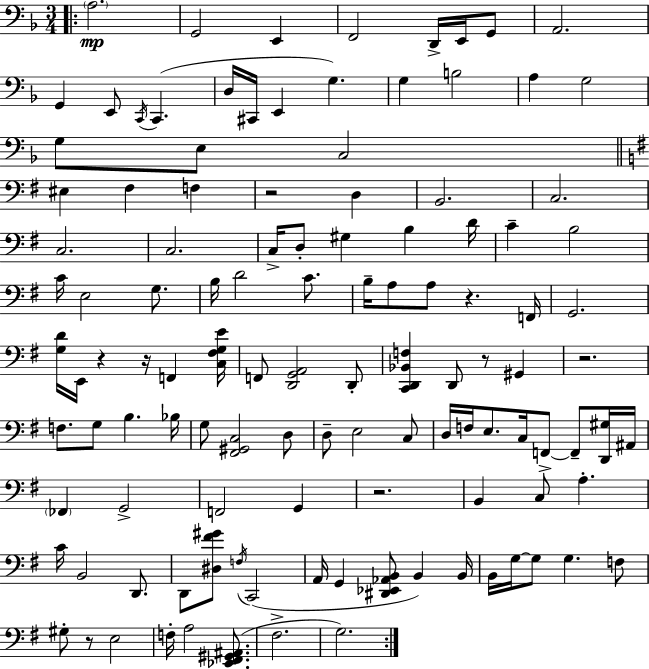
X:1
T:
M:3/4
L:1/8
K:Dm clef=bass
|: !mp!A,6 | G,,4 E,,2 | F,,4 !accent!D,,/2 E,,/2 G,, | A,,6 |
G,,2 E,, {/C,,/2} (C,,3 | D,/2 ^C,,/2 E,,2 G,3) | G,2 =B,4 | A,2 G,4 |
G, E, C,4 ||
K:G clef=bass
^E,2 F,2 =F,2 | z4 D,2 | B,,6 | C,6 |
C,6 | C,6 | !accent!C,/2 .D, ^G,2 B,2 D/2 | !tenuto!C2 B,4 |
C/2 E,4 G,3/2 | B,/2 D4 C3/2 | !tenuto!B,/2 A, A, z3 =F,,/2 | G,,6 |
[G,D]/2 E,,/2 z2 z/2 =F,,2 [C,^F,G,E]/2 | =F,, [D,,G,,A,,]4 .D,, | [C,,D,,_B,,=F,]2 D,, z ^G,,2 | z6 |
=F,3/2 G, B,3 _B,/2 | G, [F,,^G,,C,]4 D, | !tenuto!D, E,4 C, | D,/2 =F,/2 E,3/2 C,/2 !accent!=F,,- !tenuto!=F,, [D,,^G,]/2 ^A,,/2 |
_F,,2 !accent!G,,4 | =F,,4 G,,2 | z6 | B,,2 C, .A,3 |
C/2 B,,4 D,,3/2 | D,, [^D,F^G] {/=F,/2} (C,,4 | A,,/2 G,,2 [^D,,_E,,_A,,B,,] B,,2) B,,/2 | B,,/2 G,/2- G, G,3 =F, |
.^G, z E,4 | .=F,/2 A,4 ([_E,,^F,,^G,,^A,,]3/2 | !accent!F,6 | G,6) :|